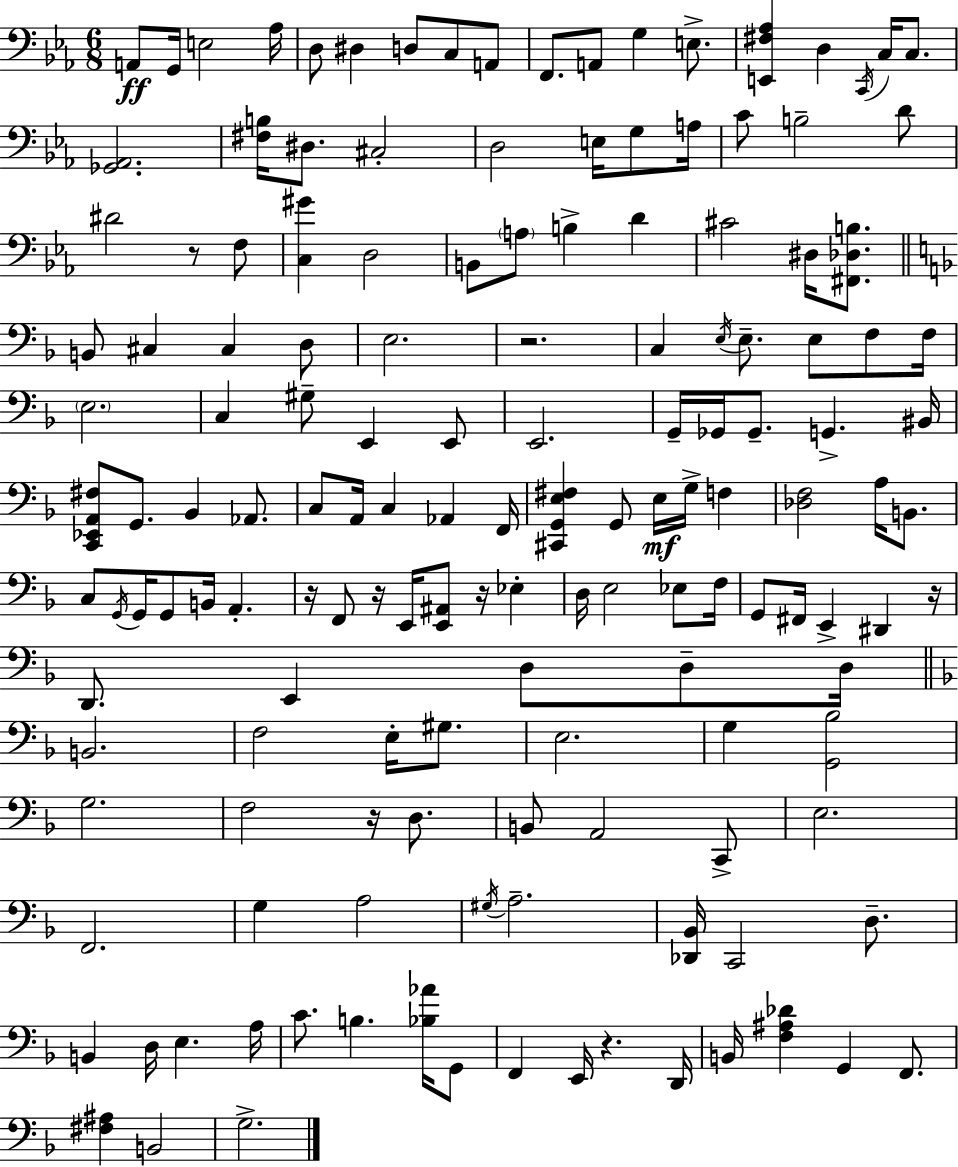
{
  \clef bass
  \numericTimeSignature
  \time 6/8
  \key c \minor
  a,8\ff g,16 e2 aes16 | d8 dis4 d8 c8 a,8 | f,8. a,8 g4 e8.-> | <e, fis aes>4 d4 \acciaccatura { c,16 } c16 c8. | \break <ges, aes,>2. | <fis b>16 dis8. cis2-. | d2 e16 g8 a16 | c'8 b2-- d'8 | \break dis'2 r8 f8 | <c gis'>4 d2 | b,8 \parenthesize a8 b4-> d'4 | cis'2 dis16 <fis, des b>8. | \break \bar "||" \break \key f \major b,8 cis4 cis4 d8 | e2. | r2. | c4 \acciaccatura { e16 } e8.-- e8 f8 f16 | \break \parenthesize e2. | c4 gis8-- e,4 e,8 | e,2. | g,16-- ges,16 ges,8.-- g,4.-> bis,16 | \break <c, ees, a, fis>8 g,8. bes,4 aes,8. | c8 a,16 c4 aes,4 f,16 | <cis, g, e fis>4 g,8 e16\mf g16-> f4 | <des f>2 a16 b,8. | \break c8 \acciaccatura { g,16 } g,16 g,8 b,16 a,4.-. | r16 f,8 r16 e,16 <e, ais,>8 r16 ees4-. | d16 e2 ees8 f16 | g,8 fis,16 e,4-> dis,4 r16 | \break d,8. e,4 d8 d8-- d16 | \bar "||" \break \key f \major b,2. | f2 e16-. gis8. | e2. | g4 <g, bes>2 | \break g2. | f2 r16 d8. | b,8 a,2 c,8-> | e2. | \break f,2. | g4 a2 | \acciaccatura { gis16 } a2.-- | <des, bes,>16 c,2 d8.-- | \break b,4 d16 e4. a16 | c'8. b4. <bes aes'>16 g,8 | f,4 e,16 r4. d,16 | b,16 <f ais des'>4 g,4 f,8. | \break <fis ais>4 b,2 | g2.-> | \bar "|."
}